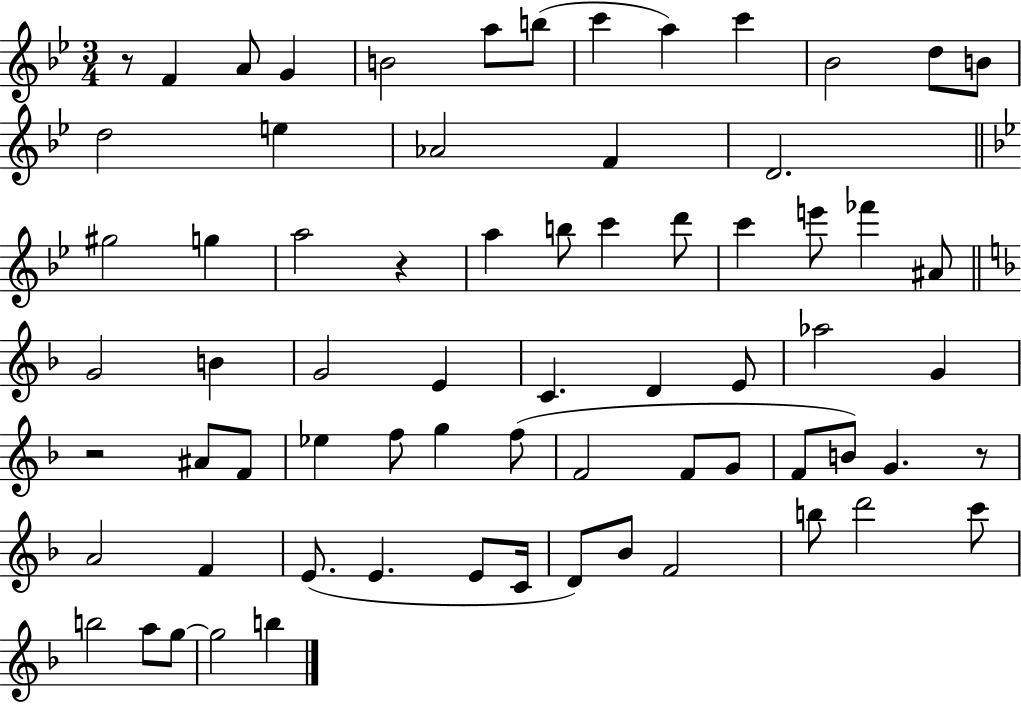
R/e F4/q A4/e G4/q B4/h A5/e B5/e C6/q A5/q C6/q Bb4/h D5/e B4/e D5/h E5/q Ab4/h F4/q D4/h. G#5/h G5/q A5/h R/q A5/q B5/e C6/q D6/e C6/q E6/e Fb6/q A#4/e G4/h B4/q G4/h E4/q C4/q. D4/q E4/e Ab5/h G4/q R/h A#4/e F4/e Eb5/q F5/e G5/q F5/e F4/h F4/e G4/e F4/e B4/e G4/q. R/e A4/h F4/q E4/e. E4/q. E4/e C4/s D4/e Bb4/e F4/h B5/e D6/h C6/e B5/h A5/e G5/e G5/h B5/q